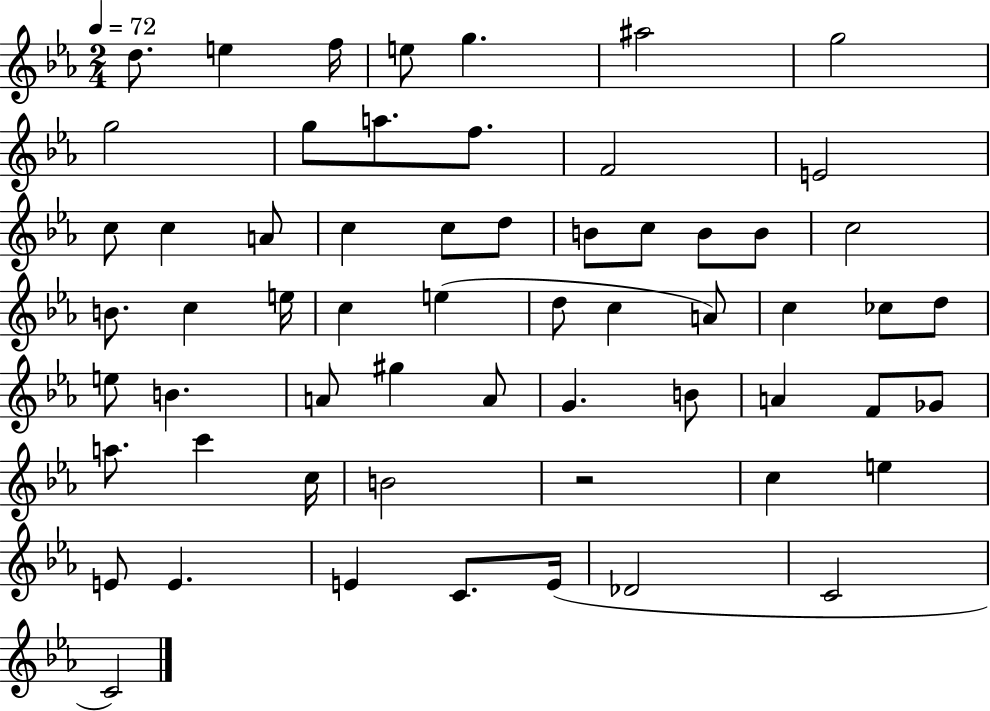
X:1
T:
M:2/4
L:1/8
Q:1/4=72
K:Eb
d3/2 =e2 f/2 | =e g3 | ^a4 | g4 |
g4 | g =a3/2 f3/2 | F4 | =E4 |
c c2 =A | c2 c d | =B c =B =B | c4 |
=B3/2 c2 =e/2 | c2 (=e2 | d c2 =A) | c2 _c d |
=e =B3 | =A ^g2 =A | G3 =B | =A2 F _G |
=a3/2 c'2 c/2 | =B4 | z4 | c2 =e2 |
=E =E3 | =E2 C3/2 (=E/2 | _D4 | C4 |
C4) |]